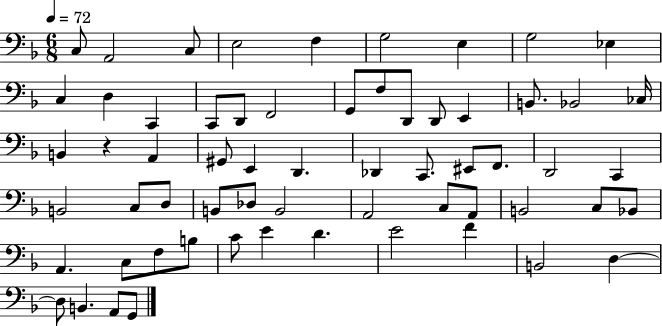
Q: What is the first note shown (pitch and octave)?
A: C3